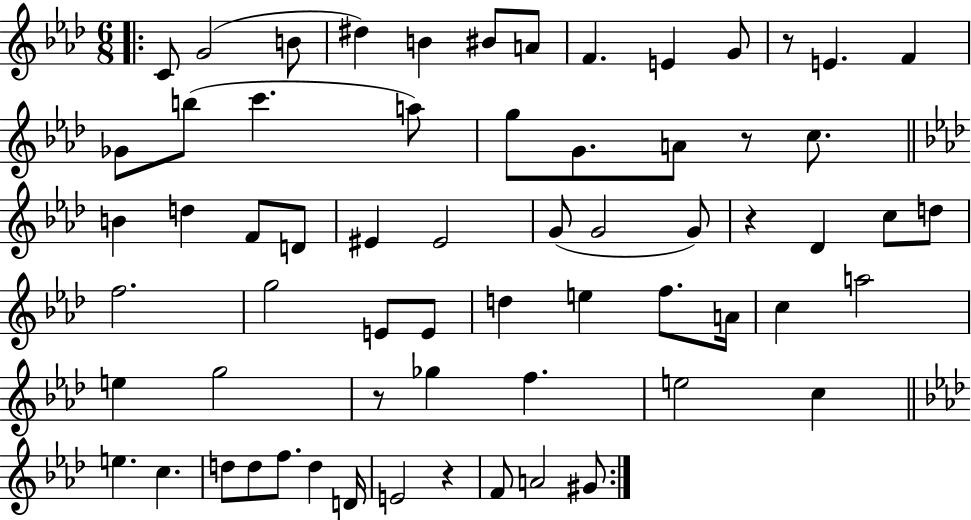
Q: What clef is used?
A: treble